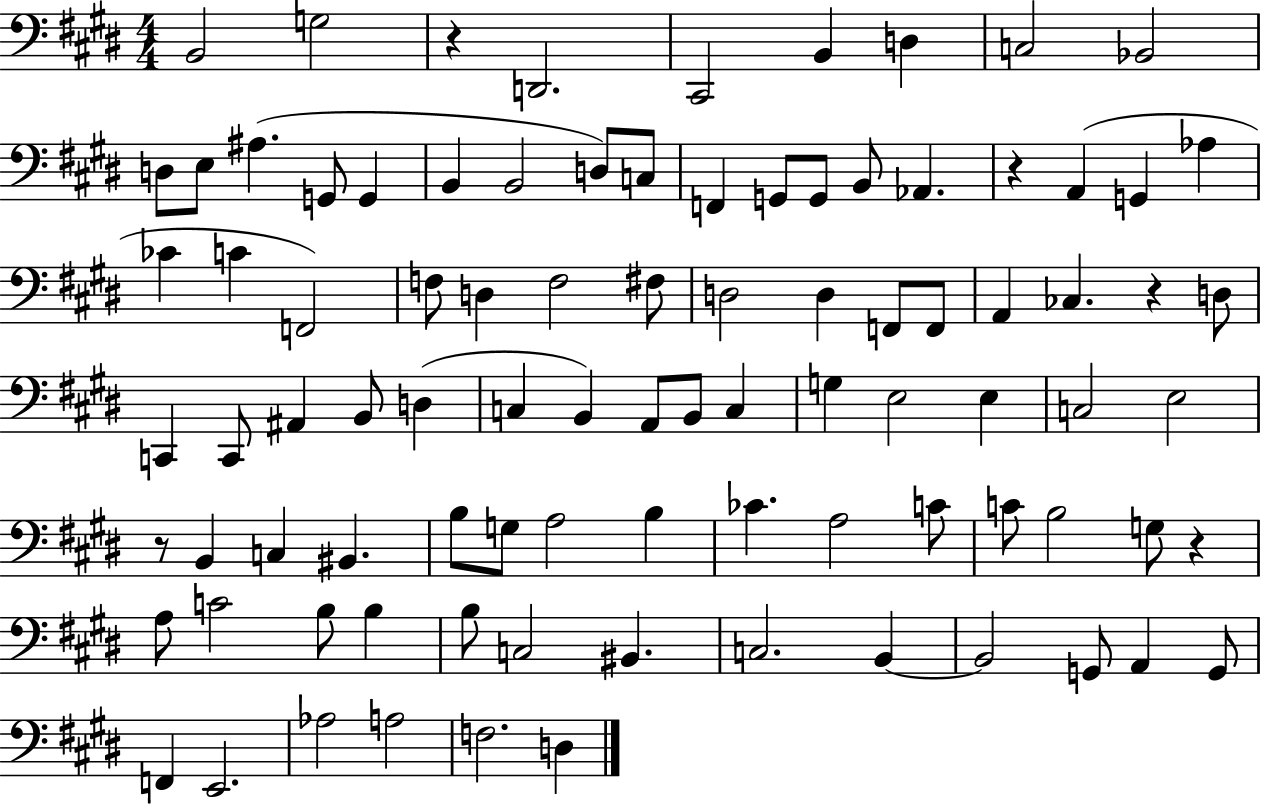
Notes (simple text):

B2/h G3/h R/q D2/h. C#2/h B2/q D3/q C3/h Bb2/h D3/e E3/e A#3/q. G2/e G2/q B2/q B2/h D3/e C3/e F2/q G2/e G2/e B2/e Ab2/q. R/q A2/q G2/q Ab3/q Cb4/q C4/q F2/h F3/e D3/q F3/h F#3/e D3/h D3/q F2/e F2/e A2/q Cb3/q. R/q D3/e C2/q C2/e A#2/q B2/e D3/q C3/q B2/q A2/e B2/e C3/q G3/q E3/h E3/q C3/h E3/h R/e B2/q C3/q B#2/q. B3/e G3/e A3/h B3/q Cb4/q. A3/h C4/e C4/e B3/h G3/e R/q A3/e C4/h B3/e B3/q B3/e C3/h B#2/q. C3/h. B2/q B2/h G2/e A2/q G2/e F2/q E2/h. Ab3/h A3/h F3/h. D3/q